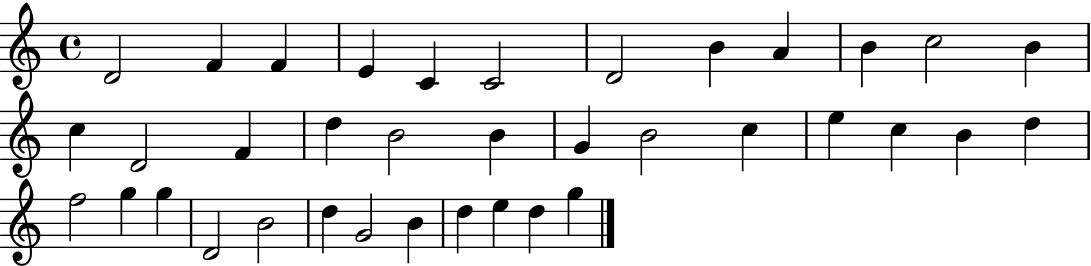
D4/h F4/q F4/q E4/q C4/q C4/h D4/h B4/q A4/q B4/q C5/h B4/q C5/q D4/h F4/q D5/q B4/h B4/q G4/q B4/h C5/q E5/q C5/q B4/q D5/q F5/h G5/q G5/q D4/h B4/h D5/q G4/h B4/q D5/q E5/q D5/q G5/q